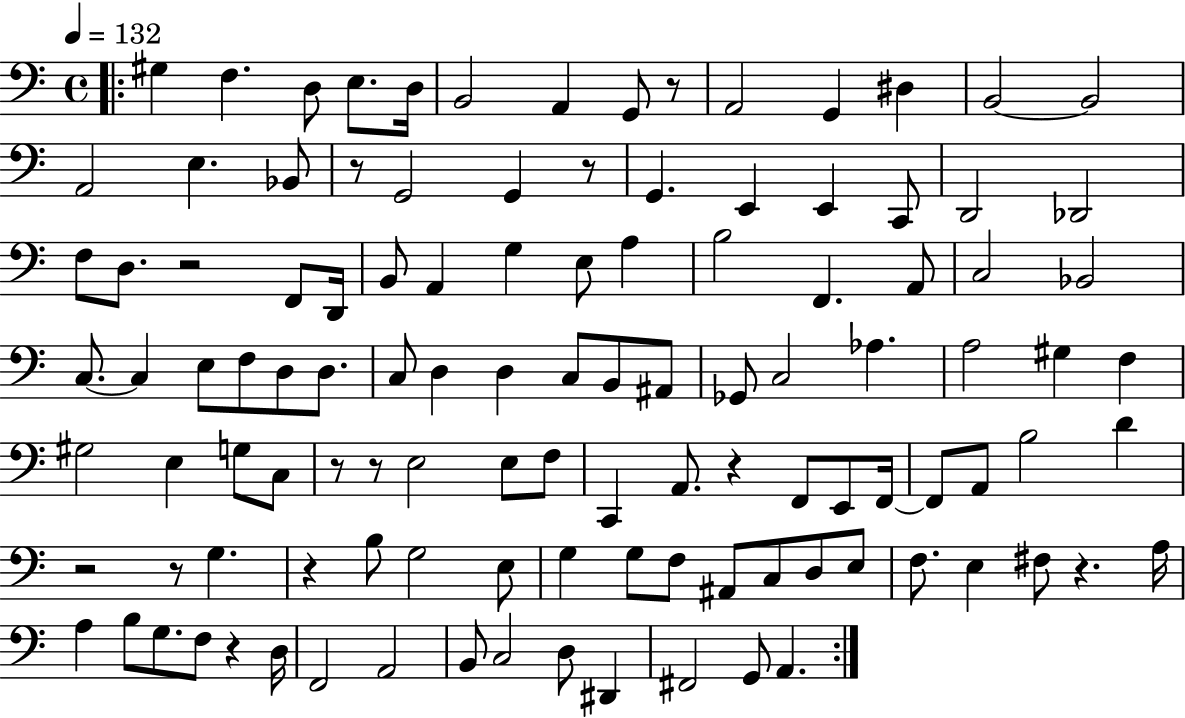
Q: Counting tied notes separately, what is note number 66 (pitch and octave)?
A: F2